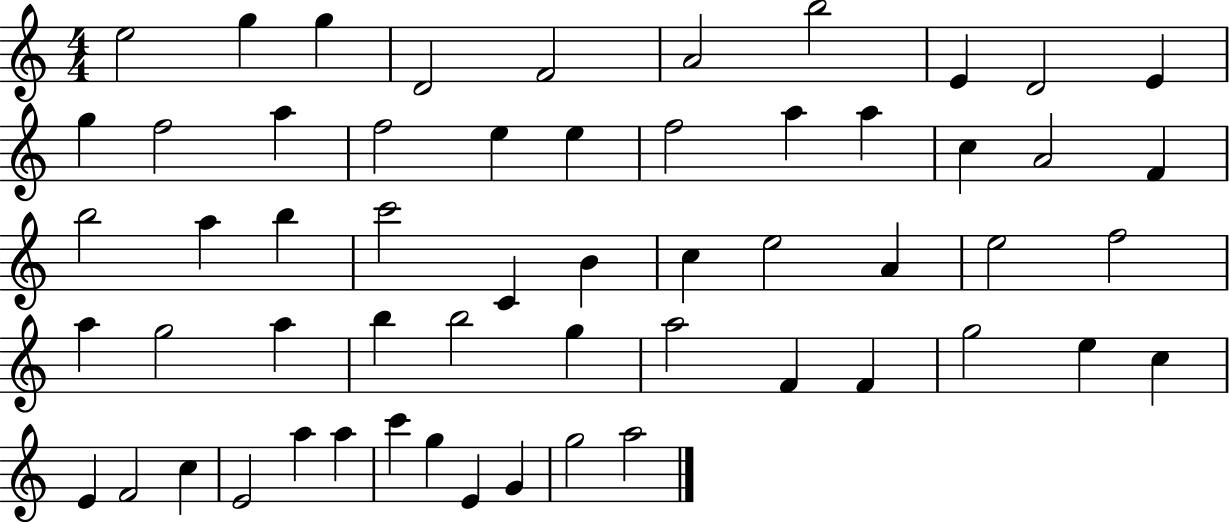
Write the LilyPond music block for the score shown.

{
  \clef treble
  \numericTimeSignature
  \time 4/4
  \key c \major
  e''2 g''4 g''4 | d'2 f'2 | a'2 b''2 | e'4 d'2 e'4 | \break g''4 f''2 a''4 | f''2 e''4 e''4 | f''2 a''4 a''4 | c''4 a'2 f'4 | \break b''2 a''4 b''4 | c'''2 c'4 b'4 | c''4 e''2 a'4 | e''2 f''2 | \break a''4 g''2 a''4 | b''4 b''2 g''4 | a''2 f'4 f'4 | g''2 e''4 c''4 | \break e'4 f'2 c''4 | e'2 a''4 a''4 | c'''4 g''4 e'4 g'4 | g''2 a''2 | \break \bar "|."
}